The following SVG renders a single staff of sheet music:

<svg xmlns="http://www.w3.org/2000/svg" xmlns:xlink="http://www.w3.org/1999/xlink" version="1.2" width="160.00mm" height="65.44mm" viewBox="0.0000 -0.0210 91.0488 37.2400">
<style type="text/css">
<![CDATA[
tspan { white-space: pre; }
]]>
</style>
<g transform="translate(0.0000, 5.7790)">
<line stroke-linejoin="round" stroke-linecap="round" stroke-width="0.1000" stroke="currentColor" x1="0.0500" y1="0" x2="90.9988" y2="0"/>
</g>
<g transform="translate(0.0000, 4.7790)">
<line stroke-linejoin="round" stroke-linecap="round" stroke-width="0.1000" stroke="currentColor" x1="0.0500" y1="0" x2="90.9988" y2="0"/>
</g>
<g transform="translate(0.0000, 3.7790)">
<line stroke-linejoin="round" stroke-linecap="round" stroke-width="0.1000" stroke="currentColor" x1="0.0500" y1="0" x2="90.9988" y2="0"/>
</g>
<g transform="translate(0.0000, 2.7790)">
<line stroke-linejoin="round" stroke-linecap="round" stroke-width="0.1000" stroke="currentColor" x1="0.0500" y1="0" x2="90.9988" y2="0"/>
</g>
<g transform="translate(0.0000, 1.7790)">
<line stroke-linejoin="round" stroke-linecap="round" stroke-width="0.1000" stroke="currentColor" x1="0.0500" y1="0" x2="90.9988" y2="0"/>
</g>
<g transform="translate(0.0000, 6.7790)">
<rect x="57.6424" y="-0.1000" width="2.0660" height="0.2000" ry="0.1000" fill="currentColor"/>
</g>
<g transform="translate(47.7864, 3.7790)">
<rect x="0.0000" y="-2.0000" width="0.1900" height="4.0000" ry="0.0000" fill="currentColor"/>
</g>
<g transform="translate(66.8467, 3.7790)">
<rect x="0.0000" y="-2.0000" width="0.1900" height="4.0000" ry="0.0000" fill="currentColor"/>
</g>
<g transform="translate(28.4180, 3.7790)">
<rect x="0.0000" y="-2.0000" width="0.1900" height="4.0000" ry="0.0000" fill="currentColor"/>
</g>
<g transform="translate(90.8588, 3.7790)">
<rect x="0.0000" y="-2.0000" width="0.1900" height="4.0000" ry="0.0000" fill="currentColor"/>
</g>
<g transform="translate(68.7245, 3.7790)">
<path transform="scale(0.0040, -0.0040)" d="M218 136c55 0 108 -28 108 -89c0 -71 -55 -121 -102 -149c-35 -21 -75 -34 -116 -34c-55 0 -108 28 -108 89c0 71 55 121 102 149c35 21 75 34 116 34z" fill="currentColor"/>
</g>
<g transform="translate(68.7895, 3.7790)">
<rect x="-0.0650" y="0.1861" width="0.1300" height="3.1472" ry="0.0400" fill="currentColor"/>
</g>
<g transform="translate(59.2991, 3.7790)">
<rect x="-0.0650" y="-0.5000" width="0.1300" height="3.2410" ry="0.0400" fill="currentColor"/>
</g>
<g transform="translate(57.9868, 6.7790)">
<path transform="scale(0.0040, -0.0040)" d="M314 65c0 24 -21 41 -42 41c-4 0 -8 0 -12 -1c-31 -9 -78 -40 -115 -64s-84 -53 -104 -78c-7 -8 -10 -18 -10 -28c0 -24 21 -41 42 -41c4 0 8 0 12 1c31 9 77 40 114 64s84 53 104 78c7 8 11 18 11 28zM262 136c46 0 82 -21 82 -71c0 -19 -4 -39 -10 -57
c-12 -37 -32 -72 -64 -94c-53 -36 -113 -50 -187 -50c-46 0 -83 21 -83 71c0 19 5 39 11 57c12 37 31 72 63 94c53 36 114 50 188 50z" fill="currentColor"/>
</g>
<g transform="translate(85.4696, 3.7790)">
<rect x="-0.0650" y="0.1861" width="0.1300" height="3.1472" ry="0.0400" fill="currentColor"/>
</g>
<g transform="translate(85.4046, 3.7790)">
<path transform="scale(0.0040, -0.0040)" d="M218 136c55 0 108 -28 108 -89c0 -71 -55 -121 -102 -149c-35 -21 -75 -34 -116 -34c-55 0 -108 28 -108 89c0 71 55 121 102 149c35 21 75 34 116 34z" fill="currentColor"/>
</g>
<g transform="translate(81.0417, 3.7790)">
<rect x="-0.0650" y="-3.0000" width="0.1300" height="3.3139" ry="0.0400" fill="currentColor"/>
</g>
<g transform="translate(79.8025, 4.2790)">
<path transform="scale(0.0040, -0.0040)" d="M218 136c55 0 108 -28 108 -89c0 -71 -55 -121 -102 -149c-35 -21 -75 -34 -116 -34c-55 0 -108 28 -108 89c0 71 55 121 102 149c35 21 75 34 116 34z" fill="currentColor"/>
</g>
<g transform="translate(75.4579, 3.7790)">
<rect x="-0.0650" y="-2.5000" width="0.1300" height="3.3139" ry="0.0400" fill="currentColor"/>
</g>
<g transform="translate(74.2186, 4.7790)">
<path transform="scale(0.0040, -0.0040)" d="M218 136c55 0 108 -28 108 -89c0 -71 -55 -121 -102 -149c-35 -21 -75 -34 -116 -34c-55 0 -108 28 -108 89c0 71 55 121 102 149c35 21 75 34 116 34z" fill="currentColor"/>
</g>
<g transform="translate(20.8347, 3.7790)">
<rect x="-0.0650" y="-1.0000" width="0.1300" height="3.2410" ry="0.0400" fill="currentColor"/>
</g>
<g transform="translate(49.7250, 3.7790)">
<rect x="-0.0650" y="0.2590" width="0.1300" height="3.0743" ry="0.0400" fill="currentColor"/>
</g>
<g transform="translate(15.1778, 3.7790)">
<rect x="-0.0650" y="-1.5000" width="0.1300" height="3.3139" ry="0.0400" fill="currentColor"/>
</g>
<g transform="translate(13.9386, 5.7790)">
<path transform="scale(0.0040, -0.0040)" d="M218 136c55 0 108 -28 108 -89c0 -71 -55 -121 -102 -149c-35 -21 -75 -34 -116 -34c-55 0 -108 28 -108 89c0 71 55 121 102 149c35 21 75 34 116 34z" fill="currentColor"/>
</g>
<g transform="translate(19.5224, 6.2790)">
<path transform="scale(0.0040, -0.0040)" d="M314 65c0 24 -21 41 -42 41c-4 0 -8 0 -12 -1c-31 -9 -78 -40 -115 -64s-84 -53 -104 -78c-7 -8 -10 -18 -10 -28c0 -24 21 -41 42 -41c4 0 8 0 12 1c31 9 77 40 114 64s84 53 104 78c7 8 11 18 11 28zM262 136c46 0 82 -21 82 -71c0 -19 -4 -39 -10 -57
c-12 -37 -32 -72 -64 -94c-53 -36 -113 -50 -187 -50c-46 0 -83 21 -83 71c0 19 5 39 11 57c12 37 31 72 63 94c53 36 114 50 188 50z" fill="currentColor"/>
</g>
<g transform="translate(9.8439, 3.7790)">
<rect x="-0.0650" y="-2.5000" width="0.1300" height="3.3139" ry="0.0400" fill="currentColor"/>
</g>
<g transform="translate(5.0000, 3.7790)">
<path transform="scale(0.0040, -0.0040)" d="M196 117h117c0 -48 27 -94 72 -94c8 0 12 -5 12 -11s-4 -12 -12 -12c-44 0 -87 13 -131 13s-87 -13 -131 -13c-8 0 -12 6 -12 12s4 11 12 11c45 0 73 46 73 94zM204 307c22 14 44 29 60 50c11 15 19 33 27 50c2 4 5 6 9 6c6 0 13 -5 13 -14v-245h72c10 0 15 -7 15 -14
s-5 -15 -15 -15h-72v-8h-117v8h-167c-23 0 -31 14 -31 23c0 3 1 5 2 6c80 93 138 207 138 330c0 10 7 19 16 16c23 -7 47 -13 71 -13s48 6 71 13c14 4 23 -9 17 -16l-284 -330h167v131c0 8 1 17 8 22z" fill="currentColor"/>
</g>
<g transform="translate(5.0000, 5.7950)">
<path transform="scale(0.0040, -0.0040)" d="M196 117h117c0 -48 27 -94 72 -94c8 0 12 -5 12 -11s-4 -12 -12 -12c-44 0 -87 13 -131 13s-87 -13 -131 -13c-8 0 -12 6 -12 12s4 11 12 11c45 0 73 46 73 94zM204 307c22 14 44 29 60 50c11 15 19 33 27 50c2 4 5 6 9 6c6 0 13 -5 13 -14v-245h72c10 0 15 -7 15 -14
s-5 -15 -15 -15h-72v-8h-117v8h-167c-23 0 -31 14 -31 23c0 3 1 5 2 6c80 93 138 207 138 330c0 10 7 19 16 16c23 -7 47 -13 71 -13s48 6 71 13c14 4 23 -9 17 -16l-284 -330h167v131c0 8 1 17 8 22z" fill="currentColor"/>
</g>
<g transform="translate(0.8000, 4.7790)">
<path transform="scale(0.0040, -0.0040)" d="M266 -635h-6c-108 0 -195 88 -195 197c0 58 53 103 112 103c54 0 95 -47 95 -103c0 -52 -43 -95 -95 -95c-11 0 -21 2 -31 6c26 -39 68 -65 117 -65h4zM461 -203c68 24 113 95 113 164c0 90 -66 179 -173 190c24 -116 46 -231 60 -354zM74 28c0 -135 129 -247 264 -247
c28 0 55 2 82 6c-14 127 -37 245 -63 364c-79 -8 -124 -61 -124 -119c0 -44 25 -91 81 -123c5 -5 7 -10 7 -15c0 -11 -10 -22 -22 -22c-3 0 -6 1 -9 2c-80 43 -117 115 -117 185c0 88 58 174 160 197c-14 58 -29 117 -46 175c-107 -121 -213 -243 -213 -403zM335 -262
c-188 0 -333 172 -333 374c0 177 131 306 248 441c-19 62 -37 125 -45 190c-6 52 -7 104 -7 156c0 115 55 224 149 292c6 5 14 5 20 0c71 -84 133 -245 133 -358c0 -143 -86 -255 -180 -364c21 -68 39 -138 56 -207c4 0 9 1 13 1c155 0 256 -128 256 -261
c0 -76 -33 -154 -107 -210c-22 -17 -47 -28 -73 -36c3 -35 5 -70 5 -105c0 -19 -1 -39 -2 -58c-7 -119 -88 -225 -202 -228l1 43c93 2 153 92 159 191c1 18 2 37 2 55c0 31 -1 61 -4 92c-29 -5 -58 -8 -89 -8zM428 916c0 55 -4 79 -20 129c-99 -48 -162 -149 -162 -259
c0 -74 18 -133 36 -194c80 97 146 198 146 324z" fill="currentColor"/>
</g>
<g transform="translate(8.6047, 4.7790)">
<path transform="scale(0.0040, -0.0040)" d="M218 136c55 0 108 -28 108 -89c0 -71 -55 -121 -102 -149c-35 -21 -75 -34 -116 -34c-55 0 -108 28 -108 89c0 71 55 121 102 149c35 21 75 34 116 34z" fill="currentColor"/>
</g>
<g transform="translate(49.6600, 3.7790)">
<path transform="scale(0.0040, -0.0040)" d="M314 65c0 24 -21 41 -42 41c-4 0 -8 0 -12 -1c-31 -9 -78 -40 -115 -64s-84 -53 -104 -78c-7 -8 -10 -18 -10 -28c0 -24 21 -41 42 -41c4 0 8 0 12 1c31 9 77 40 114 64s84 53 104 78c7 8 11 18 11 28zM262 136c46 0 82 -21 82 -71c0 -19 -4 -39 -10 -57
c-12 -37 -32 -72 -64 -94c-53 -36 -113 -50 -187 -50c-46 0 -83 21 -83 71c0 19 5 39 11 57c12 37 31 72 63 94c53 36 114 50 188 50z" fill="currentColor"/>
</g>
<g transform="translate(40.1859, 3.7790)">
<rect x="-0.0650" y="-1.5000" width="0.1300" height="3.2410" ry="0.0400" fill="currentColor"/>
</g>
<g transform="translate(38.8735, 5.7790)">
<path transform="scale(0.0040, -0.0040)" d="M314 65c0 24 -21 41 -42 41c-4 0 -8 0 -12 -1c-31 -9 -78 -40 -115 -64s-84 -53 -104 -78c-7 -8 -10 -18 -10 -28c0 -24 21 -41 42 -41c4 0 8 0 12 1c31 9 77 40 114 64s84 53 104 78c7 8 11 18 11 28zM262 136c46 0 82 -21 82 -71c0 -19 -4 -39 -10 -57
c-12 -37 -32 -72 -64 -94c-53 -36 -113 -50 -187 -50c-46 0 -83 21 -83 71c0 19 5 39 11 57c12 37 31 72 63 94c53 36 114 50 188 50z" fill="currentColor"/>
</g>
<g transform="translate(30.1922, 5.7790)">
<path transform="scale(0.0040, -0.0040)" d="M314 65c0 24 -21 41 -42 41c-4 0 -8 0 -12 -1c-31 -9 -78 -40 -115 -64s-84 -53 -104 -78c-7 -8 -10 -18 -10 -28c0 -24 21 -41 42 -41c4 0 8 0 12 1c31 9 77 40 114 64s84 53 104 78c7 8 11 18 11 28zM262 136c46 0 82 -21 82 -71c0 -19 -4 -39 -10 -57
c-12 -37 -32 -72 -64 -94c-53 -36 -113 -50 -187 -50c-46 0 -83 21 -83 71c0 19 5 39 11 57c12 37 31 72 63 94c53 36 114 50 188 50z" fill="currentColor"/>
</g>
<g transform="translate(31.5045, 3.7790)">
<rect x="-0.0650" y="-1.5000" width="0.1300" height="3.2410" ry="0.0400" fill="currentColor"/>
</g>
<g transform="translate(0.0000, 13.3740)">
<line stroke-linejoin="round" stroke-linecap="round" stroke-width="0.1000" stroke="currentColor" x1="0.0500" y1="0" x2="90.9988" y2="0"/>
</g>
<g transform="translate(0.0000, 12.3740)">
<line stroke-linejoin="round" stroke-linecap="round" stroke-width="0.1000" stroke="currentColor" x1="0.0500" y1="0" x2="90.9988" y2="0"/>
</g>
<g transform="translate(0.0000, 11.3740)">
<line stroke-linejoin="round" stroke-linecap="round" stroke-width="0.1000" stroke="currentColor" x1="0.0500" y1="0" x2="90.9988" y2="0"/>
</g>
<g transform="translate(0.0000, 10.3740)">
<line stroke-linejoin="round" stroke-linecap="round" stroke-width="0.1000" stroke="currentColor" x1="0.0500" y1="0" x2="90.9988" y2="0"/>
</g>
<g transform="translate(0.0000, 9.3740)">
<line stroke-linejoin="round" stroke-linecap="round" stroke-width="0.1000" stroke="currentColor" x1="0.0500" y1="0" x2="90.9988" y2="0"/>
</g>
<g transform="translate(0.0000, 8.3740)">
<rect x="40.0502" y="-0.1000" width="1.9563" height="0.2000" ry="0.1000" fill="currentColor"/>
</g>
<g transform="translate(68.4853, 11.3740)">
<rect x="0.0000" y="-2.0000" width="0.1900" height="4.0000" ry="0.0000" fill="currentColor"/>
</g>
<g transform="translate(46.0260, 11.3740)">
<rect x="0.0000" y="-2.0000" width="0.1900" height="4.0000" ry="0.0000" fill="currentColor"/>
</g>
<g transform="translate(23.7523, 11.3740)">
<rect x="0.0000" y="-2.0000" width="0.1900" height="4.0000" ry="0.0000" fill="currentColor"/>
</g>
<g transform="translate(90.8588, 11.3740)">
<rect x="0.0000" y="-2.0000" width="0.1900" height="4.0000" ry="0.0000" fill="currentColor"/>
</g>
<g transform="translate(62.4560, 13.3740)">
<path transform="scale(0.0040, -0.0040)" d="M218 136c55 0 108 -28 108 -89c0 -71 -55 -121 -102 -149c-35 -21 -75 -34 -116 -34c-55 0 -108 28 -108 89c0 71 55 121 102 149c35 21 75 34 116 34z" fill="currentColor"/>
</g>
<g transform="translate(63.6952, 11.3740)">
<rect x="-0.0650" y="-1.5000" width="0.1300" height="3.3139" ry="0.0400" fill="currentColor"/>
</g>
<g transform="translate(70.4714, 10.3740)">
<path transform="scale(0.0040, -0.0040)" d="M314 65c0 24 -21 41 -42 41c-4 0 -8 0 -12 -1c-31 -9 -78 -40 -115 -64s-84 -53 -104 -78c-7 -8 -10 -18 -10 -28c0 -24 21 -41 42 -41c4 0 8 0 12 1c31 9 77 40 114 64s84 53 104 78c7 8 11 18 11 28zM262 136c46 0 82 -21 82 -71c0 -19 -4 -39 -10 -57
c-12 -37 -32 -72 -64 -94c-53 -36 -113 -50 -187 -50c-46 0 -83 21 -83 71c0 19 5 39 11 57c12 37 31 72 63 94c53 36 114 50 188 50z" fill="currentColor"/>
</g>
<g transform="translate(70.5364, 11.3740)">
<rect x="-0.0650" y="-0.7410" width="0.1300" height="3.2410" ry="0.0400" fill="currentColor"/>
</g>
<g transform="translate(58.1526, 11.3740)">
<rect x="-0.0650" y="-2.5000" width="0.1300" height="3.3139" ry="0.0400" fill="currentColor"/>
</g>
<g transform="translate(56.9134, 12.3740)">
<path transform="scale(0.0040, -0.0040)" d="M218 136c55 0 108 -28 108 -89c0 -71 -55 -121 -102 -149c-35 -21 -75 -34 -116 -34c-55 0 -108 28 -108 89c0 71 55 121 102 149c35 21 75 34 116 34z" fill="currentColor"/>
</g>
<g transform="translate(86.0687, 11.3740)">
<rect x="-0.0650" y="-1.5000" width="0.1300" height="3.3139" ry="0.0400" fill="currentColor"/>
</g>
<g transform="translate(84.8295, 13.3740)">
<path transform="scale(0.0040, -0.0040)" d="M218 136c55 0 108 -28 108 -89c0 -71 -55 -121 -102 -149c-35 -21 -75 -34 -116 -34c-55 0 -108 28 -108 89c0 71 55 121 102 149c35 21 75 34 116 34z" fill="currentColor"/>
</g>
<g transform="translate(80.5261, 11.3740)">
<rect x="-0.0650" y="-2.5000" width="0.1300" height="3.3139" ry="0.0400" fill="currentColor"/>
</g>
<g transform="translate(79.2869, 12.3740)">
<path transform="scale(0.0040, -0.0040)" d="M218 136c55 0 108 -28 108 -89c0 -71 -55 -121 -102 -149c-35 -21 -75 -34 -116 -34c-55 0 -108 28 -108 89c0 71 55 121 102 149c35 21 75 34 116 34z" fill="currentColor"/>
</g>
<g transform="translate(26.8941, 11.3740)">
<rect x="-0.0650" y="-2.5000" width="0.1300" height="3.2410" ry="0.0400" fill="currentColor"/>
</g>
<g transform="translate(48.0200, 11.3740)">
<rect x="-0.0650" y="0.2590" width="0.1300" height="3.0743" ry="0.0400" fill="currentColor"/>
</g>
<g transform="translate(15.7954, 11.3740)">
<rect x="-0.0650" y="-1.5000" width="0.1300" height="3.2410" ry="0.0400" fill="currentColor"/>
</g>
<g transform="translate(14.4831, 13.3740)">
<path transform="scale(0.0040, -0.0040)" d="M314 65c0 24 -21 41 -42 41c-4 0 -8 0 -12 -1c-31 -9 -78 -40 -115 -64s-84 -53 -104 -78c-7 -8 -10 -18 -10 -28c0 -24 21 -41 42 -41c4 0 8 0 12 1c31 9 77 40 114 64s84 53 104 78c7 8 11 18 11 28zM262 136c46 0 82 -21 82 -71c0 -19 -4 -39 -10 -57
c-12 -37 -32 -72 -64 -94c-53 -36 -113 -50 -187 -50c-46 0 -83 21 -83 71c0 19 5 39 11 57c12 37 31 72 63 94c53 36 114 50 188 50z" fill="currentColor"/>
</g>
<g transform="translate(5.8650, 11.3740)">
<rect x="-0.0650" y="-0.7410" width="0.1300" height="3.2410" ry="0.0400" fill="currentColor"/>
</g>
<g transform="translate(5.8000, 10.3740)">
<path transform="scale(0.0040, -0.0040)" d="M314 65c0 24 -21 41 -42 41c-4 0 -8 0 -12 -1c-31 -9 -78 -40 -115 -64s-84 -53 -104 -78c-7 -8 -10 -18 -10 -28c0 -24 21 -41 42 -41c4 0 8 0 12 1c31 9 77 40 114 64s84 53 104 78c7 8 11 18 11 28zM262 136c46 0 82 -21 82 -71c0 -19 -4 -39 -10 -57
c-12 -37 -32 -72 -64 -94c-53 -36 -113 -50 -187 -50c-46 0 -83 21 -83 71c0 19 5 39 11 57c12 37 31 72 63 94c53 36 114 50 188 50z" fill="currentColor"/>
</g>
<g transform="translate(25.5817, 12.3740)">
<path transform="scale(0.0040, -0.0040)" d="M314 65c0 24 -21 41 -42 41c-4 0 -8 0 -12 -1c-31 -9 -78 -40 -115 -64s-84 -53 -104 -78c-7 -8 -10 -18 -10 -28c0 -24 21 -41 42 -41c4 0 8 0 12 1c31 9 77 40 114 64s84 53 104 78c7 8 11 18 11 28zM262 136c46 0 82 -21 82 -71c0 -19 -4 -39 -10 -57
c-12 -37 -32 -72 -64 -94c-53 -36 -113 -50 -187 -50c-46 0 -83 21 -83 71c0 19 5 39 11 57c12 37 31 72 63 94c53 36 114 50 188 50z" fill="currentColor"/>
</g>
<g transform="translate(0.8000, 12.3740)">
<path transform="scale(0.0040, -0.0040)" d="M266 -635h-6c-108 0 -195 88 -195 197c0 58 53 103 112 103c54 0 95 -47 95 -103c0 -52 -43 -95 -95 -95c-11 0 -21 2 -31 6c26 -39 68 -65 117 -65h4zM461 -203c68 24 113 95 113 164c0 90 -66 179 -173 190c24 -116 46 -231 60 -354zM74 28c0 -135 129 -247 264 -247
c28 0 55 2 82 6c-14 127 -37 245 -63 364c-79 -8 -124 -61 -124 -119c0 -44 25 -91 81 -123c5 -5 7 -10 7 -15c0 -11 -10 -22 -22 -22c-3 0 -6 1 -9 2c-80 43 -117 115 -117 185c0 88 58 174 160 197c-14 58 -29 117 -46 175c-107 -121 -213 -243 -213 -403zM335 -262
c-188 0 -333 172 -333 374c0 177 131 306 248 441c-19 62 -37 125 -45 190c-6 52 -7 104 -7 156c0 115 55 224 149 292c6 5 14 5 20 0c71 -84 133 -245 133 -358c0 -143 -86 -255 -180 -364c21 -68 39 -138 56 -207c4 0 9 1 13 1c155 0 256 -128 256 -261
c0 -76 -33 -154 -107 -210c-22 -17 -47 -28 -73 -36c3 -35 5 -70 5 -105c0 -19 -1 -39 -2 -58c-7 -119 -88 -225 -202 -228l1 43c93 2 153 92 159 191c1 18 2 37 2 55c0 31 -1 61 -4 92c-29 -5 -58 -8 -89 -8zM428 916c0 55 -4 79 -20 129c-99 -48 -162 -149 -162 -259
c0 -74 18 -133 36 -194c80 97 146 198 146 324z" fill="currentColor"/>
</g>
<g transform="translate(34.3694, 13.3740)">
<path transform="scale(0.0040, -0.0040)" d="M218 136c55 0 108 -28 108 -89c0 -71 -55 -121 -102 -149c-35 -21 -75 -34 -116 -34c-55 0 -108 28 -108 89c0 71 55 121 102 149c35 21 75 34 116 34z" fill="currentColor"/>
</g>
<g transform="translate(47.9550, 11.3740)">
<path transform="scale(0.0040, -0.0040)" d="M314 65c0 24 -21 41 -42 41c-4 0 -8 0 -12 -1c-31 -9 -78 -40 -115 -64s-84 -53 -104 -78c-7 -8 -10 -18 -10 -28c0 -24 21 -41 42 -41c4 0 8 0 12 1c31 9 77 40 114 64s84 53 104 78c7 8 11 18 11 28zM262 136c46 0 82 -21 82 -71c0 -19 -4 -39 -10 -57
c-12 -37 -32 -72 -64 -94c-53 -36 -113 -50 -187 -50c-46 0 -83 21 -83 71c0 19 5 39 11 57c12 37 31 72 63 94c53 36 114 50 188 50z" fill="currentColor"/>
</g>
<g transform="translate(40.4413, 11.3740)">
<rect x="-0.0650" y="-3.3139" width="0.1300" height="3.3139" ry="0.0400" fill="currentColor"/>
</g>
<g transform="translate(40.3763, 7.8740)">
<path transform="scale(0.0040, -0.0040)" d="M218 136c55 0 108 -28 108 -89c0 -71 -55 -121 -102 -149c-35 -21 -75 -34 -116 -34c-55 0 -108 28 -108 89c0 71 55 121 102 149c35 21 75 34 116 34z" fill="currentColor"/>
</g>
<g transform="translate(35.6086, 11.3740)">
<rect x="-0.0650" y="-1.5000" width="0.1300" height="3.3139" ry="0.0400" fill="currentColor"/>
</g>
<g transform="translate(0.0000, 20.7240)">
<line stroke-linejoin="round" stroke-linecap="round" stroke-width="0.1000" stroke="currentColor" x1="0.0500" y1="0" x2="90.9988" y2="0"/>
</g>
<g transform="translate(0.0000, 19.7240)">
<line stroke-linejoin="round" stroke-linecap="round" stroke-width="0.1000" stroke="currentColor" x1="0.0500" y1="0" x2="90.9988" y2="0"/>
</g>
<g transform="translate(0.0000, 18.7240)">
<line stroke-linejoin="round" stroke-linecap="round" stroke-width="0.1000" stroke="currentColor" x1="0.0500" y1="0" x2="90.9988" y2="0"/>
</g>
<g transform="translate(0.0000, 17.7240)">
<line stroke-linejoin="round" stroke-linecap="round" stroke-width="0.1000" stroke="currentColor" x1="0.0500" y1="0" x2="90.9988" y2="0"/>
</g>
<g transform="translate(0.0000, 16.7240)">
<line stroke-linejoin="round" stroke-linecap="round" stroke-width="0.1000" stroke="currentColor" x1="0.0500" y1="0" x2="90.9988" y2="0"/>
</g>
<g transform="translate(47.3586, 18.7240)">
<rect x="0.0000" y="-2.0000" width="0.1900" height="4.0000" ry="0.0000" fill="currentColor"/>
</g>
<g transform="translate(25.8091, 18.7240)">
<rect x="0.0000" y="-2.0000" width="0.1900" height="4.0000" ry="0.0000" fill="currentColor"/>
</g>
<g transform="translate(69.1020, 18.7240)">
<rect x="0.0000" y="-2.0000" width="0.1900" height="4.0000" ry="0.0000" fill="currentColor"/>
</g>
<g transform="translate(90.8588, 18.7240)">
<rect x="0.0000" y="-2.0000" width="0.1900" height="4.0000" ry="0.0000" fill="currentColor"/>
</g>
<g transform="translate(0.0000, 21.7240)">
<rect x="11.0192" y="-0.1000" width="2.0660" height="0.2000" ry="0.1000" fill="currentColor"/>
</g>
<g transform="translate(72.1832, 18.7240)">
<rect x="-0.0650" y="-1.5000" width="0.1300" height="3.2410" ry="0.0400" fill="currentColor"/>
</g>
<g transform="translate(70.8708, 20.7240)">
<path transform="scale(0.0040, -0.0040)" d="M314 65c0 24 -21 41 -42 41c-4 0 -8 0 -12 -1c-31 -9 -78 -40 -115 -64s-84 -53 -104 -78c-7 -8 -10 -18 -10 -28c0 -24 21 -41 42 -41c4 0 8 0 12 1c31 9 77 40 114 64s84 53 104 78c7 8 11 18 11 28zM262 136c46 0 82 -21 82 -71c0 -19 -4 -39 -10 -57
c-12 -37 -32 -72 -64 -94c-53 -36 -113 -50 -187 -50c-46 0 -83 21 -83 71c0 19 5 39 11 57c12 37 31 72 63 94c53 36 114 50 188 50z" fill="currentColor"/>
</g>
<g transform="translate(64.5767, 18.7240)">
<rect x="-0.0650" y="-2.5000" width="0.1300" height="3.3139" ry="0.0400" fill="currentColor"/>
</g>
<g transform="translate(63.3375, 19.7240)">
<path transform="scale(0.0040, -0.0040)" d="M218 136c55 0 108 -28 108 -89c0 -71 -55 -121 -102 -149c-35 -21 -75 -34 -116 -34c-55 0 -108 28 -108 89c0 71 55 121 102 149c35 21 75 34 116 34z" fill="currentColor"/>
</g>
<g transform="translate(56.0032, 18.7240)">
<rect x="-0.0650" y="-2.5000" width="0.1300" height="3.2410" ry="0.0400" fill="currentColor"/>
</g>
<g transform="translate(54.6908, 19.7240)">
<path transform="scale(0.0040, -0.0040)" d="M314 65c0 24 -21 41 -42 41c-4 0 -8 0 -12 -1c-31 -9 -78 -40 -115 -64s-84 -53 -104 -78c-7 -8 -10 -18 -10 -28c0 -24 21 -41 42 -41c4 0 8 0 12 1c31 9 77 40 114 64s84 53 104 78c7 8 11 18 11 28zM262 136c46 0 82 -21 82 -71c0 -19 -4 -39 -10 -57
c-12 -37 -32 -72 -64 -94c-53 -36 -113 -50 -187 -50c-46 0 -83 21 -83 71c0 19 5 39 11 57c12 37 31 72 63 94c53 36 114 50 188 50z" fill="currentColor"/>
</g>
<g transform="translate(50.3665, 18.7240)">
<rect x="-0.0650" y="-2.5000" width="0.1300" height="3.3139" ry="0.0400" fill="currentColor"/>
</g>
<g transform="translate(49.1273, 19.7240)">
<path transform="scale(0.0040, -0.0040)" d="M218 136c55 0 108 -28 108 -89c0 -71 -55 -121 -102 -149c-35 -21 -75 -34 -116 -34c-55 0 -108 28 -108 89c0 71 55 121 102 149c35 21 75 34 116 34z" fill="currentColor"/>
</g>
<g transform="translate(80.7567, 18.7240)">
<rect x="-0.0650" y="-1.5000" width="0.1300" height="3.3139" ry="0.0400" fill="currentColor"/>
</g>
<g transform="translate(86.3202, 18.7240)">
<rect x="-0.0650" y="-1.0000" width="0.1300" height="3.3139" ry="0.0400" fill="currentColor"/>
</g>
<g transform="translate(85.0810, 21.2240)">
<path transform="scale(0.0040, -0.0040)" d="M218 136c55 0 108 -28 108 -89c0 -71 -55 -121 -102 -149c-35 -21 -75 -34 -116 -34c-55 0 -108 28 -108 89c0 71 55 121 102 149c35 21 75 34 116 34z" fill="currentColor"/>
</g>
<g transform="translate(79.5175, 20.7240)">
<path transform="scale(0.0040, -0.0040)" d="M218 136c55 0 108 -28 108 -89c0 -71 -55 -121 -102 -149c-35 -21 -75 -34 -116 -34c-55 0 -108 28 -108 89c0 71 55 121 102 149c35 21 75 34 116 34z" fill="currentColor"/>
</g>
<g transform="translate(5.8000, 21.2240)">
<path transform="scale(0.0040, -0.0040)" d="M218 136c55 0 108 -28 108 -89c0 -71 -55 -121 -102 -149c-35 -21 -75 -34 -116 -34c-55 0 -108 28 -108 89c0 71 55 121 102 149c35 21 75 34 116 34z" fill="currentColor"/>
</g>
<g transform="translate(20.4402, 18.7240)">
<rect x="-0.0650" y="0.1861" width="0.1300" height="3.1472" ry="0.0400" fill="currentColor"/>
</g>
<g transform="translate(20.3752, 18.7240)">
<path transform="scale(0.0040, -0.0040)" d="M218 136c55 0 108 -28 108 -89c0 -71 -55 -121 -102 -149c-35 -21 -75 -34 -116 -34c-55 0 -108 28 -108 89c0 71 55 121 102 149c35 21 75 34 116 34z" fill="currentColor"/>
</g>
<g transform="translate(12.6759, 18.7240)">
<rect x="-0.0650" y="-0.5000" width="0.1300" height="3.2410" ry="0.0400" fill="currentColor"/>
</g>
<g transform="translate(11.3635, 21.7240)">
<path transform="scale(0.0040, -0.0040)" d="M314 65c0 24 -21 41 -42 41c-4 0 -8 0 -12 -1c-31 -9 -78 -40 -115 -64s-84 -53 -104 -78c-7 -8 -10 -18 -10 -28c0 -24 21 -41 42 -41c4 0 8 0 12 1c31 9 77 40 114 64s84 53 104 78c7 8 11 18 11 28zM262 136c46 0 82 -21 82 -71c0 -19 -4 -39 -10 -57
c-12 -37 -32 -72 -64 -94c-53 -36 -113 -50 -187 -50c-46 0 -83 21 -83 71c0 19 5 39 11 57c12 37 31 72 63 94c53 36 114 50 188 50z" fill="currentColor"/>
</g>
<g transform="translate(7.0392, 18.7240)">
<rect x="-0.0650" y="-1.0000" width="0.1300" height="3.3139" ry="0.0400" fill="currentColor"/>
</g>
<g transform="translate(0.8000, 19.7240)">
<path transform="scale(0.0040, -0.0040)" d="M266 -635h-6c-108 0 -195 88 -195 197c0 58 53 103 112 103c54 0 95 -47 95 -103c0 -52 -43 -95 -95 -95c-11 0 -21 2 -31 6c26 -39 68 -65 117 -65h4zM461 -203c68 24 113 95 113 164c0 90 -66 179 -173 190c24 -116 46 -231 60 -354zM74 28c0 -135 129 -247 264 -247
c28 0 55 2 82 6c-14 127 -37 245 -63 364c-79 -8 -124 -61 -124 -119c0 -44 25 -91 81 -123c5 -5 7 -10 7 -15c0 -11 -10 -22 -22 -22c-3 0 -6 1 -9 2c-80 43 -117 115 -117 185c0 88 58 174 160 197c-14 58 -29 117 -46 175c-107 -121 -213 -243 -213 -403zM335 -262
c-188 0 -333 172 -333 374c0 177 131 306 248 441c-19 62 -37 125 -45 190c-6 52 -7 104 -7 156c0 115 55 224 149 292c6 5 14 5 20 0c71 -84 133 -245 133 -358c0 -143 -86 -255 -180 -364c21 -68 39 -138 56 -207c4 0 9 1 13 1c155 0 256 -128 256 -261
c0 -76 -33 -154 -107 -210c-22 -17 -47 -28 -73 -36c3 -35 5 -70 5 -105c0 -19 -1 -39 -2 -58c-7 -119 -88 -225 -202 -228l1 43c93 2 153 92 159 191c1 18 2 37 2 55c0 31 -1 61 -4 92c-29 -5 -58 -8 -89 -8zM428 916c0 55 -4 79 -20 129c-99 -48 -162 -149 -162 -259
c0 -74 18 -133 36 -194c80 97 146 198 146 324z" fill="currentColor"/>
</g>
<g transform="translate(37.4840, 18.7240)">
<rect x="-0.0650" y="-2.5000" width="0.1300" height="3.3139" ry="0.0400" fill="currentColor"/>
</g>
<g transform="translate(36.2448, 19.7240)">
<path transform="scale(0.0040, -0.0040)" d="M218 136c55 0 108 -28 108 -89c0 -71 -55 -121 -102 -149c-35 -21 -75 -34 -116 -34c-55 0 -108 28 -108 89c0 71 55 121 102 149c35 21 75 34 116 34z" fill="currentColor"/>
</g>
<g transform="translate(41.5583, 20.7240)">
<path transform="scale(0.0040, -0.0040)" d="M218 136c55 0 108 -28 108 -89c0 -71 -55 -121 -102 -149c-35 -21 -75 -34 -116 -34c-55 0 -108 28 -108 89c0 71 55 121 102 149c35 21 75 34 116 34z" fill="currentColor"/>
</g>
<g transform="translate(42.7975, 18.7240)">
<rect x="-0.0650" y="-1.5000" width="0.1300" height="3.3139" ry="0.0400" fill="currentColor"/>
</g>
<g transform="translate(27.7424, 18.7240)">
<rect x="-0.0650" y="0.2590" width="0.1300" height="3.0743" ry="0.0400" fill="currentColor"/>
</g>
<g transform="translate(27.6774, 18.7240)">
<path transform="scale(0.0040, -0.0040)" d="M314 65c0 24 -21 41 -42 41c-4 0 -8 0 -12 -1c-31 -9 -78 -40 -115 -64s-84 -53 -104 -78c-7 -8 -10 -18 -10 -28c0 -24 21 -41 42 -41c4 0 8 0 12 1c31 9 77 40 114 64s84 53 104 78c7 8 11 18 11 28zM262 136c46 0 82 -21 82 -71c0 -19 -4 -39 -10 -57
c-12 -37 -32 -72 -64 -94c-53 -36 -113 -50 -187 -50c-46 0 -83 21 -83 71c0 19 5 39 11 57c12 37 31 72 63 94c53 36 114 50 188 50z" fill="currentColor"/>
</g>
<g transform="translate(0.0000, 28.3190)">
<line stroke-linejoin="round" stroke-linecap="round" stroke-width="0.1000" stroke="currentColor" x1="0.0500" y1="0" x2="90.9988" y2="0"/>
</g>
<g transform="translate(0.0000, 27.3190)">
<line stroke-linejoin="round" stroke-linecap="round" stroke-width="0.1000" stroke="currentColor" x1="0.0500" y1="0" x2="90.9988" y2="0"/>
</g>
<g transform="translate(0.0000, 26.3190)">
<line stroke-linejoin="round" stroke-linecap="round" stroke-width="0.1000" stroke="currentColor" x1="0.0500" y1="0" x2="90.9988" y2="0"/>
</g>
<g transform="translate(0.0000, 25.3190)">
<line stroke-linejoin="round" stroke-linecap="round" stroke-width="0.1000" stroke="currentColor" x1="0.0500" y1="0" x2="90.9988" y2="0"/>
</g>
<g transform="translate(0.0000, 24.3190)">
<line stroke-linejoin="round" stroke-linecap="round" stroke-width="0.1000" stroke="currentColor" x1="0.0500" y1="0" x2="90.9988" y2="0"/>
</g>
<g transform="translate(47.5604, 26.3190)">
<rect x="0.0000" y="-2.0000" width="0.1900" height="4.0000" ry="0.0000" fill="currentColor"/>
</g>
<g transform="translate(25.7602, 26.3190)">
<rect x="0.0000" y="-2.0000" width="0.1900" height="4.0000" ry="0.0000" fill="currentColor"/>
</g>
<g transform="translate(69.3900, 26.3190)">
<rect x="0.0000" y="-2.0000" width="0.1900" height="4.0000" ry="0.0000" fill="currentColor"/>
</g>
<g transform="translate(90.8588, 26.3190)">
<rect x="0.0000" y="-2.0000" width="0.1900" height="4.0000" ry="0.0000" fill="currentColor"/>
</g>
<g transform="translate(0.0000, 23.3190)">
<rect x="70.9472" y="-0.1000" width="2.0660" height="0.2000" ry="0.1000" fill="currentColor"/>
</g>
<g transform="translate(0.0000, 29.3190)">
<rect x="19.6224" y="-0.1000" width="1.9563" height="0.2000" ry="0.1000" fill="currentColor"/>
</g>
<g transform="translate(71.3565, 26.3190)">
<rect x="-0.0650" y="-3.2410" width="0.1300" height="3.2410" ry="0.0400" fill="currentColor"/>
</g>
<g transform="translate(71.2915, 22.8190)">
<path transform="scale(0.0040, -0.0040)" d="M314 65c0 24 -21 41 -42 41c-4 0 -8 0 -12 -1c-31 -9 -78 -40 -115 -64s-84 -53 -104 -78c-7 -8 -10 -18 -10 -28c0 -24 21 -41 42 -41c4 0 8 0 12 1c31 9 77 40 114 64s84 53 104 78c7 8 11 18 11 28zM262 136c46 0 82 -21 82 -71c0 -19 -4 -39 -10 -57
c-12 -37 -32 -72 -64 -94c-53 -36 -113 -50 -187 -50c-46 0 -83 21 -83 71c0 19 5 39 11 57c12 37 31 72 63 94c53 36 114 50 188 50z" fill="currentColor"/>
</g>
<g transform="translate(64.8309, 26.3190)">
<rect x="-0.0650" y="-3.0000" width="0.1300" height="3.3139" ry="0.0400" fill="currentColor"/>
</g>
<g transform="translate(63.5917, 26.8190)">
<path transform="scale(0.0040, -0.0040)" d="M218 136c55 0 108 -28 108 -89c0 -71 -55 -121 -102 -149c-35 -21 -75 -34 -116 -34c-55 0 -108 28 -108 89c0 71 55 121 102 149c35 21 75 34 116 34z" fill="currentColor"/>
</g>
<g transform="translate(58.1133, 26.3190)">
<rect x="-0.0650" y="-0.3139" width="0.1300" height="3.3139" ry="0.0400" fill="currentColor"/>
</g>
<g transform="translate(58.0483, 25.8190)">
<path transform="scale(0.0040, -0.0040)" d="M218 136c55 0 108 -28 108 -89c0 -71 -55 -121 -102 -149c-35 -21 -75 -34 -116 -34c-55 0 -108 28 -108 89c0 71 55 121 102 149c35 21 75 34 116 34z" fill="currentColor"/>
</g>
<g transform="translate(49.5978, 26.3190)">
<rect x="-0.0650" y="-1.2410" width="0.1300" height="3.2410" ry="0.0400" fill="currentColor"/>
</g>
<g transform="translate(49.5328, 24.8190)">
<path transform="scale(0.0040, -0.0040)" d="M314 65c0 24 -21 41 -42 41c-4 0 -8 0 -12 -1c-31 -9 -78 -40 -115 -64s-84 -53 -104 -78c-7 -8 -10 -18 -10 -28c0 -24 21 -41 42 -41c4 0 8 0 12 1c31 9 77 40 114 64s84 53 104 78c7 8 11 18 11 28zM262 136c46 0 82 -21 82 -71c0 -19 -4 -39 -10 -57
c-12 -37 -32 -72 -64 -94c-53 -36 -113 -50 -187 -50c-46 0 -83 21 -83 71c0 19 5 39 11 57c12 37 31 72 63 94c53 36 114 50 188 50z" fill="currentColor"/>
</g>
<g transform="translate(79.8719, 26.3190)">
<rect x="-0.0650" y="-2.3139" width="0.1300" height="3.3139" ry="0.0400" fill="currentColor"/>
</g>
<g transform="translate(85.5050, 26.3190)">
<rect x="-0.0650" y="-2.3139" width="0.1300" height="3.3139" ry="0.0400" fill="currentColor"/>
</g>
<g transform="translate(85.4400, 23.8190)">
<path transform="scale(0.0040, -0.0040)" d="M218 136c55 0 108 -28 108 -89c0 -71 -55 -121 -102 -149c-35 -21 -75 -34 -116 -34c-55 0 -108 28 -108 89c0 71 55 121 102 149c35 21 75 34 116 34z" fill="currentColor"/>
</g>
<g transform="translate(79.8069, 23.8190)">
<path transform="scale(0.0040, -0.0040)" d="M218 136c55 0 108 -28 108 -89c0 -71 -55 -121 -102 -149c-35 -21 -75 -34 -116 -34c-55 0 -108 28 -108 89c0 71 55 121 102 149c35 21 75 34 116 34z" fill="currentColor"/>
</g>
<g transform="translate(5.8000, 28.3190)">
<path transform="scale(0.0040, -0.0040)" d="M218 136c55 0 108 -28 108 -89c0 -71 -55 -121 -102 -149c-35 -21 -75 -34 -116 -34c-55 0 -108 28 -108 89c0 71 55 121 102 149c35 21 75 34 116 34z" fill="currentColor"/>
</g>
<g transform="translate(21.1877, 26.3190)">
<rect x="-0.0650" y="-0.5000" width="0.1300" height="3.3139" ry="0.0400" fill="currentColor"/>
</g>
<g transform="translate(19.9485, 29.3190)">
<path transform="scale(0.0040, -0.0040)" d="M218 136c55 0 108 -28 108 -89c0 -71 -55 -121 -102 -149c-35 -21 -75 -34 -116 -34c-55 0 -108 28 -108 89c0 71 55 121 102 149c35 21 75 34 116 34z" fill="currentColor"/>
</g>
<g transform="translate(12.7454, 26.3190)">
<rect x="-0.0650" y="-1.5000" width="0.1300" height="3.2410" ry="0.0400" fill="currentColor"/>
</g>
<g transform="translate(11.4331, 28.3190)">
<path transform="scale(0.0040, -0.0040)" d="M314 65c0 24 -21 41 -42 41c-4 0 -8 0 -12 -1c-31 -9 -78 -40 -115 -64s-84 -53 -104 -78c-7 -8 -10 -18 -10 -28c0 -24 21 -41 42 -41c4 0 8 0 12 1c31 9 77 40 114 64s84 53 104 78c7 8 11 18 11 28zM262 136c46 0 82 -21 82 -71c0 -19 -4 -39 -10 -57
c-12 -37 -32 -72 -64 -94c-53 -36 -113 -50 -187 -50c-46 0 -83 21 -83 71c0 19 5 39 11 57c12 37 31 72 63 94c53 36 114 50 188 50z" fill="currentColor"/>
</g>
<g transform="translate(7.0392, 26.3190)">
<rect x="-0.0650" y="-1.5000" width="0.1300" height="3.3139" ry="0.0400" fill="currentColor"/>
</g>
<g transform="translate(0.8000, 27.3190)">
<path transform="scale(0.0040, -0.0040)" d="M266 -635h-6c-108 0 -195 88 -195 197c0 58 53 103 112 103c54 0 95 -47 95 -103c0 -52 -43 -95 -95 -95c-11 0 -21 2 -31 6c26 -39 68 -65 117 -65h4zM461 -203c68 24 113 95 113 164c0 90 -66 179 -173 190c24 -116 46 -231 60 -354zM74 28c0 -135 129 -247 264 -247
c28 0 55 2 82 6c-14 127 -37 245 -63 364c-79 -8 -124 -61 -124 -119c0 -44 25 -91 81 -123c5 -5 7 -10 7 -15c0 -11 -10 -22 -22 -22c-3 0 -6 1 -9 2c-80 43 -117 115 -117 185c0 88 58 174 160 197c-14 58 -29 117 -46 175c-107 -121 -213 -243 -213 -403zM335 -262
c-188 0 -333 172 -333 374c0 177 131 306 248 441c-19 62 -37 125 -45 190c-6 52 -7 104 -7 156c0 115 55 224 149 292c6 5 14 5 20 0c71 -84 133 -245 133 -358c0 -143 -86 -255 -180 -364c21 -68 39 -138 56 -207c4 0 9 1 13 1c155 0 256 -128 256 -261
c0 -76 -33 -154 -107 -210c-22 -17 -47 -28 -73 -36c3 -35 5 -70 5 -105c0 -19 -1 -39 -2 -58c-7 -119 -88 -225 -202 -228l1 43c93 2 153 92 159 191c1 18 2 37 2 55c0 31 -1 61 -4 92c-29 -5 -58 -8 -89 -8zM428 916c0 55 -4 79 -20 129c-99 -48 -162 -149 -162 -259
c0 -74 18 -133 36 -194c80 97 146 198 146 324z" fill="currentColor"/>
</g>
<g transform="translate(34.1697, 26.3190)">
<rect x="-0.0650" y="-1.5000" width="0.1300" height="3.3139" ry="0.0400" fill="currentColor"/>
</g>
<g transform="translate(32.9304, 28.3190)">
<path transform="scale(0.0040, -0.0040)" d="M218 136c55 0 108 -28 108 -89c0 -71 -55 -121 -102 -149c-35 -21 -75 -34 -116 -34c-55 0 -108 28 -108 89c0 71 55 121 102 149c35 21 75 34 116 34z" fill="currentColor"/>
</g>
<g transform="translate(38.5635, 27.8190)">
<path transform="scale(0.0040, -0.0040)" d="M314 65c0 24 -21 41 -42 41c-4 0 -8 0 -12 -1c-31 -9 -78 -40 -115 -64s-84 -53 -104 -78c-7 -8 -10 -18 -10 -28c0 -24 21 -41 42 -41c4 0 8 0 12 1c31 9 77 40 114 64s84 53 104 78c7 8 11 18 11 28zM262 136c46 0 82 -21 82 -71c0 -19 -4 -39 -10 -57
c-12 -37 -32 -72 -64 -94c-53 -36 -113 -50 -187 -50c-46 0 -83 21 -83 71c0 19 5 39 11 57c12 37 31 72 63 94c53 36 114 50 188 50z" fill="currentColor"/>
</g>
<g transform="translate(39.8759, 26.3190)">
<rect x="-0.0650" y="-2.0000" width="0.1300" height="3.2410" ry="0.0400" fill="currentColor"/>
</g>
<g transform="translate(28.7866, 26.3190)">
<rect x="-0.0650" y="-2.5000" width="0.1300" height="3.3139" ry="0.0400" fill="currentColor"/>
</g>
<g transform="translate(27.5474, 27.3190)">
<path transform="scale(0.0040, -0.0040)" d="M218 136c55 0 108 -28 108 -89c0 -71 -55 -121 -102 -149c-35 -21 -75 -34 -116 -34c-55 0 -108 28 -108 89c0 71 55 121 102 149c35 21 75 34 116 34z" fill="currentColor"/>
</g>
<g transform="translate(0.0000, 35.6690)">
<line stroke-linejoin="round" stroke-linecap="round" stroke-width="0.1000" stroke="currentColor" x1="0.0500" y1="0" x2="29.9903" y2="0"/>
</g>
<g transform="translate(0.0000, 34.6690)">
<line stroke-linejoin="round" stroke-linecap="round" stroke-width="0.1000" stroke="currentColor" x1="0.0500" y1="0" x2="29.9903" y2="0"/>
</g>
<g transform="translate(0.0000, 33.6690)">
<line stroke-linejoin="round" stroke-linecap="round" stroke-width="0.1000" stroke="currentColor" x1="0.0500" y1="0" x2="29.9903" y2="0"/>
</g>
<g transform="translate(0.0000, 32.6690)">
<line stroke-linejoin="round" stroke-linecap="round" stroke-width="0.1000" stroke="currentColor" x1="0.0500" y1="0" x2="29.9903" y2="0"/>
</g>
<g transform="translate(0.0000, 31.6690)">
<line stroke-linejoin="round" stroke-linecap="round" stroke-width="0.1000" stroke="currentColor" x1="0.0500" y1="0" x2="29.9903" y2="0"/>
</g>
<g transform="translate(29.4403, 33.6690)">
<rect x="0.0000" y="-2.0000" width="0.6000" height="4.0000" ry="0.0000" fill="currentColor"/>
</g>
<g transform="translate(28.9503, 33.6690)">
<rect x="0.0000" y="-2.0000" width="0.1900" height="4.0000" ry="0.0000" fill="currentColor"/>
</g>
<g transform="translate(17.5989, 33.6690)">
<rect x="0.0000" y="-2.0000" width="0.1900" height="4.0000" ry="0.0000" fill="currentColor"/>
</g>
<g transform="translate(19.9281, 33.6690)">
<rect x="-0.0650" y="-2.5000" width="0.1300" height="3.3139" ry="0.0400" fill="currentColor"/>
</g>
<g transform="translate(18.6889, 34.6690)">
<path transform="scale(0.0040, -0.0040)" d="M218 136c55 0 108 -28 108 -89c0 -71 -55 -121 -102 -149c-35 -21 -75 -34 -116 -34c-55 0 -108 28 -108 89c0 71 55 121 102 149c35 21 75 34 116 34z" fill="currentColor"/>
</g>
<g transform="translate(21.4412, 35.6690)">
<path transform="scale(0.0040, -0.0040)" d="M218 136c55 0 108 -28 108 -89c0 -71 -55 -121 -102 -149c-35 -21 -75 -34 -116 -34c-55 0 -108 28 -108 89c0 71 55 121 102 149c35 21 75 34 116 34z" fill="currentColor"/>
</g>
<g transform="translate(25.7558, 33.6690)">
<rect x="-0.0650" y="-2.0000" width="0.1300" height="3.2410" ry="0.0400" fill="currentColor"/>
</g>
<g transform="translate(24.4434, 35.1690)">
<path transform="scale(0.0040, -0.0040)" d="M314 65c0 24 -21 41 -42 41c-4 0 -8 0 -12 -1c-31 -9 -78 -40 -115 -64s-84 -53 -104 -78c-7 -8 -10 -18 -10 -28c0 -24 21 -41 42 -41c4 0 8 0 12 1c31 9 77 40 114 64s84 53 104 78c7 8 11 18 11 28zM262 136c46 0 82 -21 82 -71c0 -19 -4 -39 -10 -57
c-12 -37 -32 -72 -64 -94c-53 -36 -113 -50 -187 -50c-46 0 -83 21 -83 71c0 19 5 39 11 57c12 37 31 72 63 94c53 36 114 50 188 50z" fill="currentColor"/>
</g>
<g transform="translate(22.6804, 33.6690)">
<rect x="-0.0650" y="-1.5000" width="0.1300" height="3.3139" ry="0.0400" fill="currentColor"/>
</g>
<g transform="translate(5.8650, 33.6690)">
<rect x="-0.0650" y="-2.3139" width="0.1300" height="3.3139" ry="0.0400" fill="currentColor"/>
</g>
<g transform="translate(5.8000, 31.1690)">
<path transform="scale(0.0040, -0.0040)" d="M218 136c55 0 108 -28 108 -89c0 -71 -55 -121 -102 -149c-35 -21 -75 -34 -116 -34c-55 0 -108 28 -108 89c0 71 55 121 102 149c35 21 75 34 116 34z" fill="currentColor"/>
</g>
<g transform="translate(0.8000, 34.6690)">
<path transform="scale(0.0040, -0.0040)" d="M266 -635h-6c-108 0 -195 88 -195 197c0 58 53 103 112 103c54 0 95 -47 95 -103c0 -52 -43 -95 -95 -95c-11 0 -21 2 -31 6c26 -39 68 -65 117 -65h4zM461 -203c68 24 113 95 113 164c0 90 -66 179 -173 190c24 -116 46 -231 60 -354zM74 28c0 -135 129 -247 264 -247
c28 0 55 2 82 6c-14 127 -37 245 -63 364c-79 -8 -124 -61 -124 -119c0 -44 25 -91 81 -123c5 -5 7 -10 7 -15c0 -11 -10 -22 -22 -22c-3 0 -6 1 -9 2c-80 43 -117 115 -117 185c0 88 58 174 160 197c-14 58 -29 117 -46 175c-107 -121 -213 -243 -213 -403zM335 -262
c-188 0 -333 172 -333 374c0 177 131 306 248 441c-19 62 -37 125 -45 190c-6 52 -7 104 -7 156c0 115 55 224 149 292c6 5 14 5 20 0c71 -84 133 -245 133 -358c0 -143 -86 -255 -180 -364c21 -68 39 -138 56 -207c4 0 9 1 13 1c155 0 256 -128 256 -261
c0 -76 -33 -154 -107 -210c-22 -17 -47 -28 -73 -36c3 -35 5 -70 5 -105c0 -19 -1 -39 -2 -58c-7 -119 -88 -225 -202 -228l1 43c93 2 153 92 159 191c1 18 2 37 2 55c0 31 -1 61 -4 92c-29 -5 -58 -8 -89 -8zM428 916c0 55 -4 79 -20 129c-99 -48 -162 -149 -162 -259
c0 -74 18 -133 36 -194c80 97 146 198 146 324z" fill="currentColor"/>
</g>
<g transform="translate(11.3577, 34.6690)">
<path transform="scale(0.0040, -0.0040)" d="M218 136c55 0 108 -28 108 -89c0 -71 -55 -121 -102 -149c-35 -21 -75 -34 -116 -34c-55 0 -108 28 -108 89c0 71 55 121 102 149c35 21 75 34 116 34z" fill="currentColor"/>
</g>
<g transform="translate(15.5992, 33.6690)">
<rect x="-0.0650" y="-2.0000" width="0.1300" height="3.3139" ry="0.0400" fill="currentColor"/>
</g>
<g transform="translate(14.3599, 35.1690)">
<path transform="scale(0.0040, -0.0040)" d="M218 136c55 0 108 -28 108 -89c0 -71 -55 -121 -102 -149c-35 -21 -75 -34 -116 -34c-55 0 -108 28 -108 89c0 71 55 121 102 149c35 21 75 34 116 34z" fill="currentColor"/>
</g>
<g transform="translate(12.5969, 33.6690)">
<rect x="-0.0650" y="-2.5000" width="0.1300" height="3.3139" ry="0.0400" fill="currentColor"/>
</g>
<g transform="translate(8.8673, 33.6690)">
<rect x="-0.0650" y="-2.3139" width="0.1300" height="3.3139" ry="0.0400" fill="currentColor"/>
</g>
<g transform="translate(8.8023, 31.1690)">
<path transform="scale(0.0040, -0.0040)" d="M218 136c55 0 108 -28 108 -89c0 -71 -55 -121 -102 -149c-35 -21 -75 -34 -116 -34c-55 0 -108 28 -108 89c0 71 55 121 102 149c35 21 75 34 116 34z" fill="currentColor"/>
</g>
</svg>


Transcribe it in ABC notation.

X:1
T:
M:4/4
L:1/8
K:C
G2 E2 D4 | E4 E4 | B4 C4 | B2 G2 A2 B2 |
d4 E4 | G4 E2 b2 | B4 G2 E2 | d4 G2 E2 |
D2 C4 B2 | B4 G2 E2 | G2 G4 G2 | E4 E2 D2 |
E2 E4 C2 | G2 E2 F4 | e4 c2 A2 | b4 g2 g2 |
g2 g2 G2 F2 | G2 E2 F4 |]